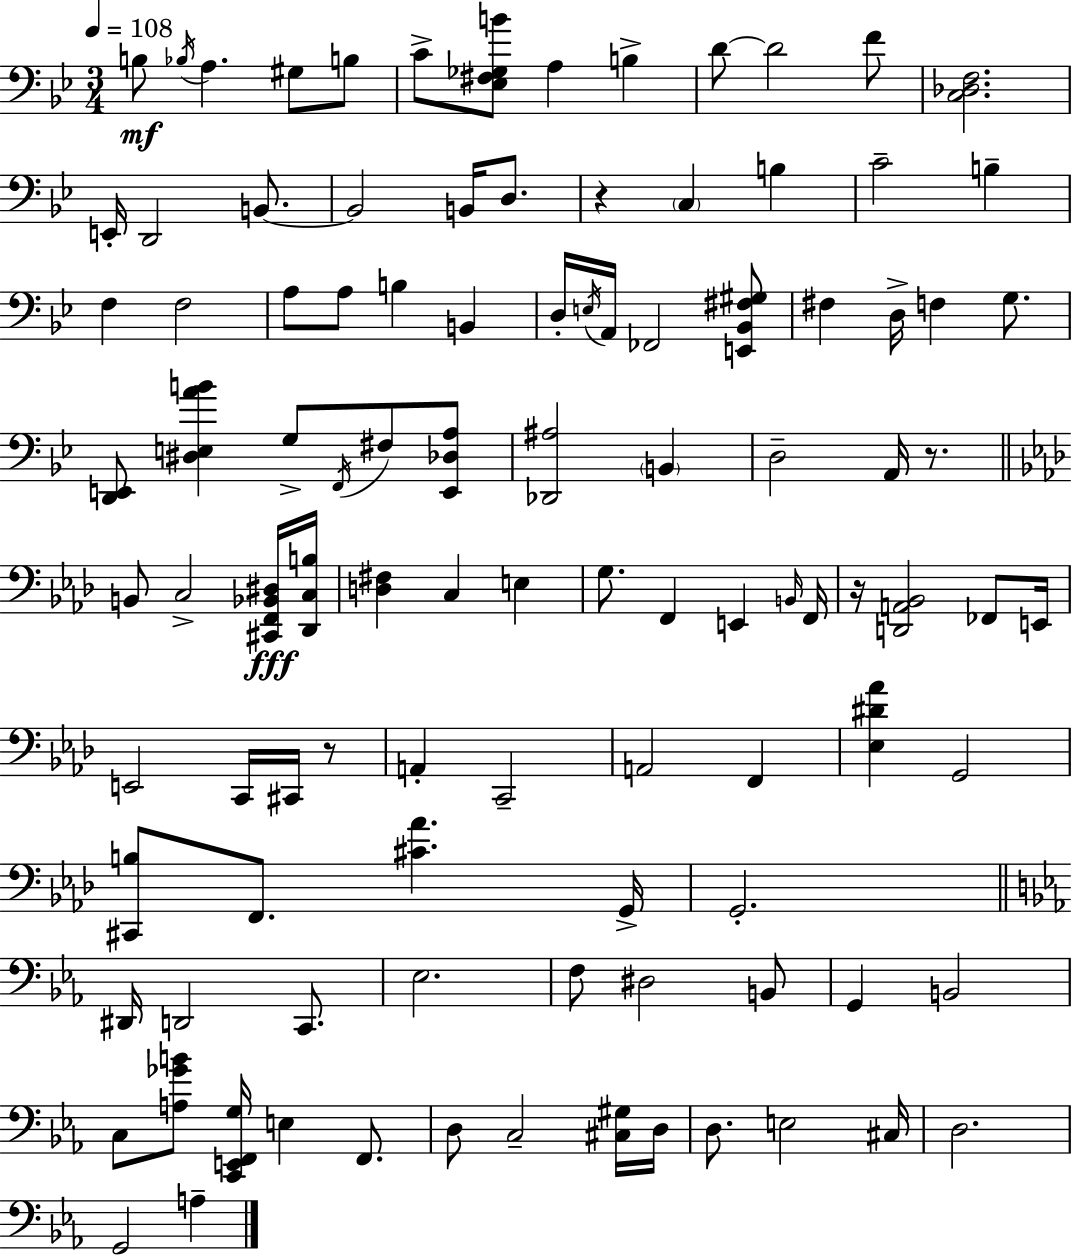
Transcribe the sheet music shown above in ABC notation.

X:1
T:
M:3/4
L:1/8
Q:1/4=108
K:Bb clef=bass
!mf!=B, {/_B,/2} A,3 ^G, =B, | !accent!C [E,^F,_G,=B] A,2 !accent!=B,2 | D- D4 F | [C,_D,F,]6 |
.=E,,/2 D,,4 =B,,3/2- | =B,,4 =B,,/2 D,3/2 | z2 C,2 =B,2 | !tenuto!C4 !tenuto!=B,2 |
F,2 F,4 | A, A, =B,2 =B,,2 | .D,/2 {/=E,/2} A,,/2 _F,,4 [=E,,B,,^F,^G,] | ^F,2 !accent!D,/2 =F,2 G,3/2 |
[D,,=E,,] [^D,=E,A=B]2 !accent!G, {/F,,/2} ^F, [=E,,_D,A,] | [_D,,^A,]4 =B,,2 | !tenuto!D,4 A,,/2 z3/2 ||
K:Fm clef=bass
=B,, !accent!C,4 !fff![^C,,F,,_B,,^D,]/2 [_D,,=C,=B,]/2 | [=D,^F,]2 C,2 =E,2 | G,3/2 F,,2 =E,,2 {=B,,/2} F,,/2 | z/2 [=D,,=A,,B,,]4 _F,, =E,,/2 |
=E,,4 C,,/2 ^C,,/2 z | .=A,,2 !tenuto!C,,4 | =A,,4 F,,2 | [E,^DA]2 G,,4 |
[^C,,=B,] F,,3/2 [^CA]3 !accent!G,,/2 | .G,,6 ||
K:Eb clef=bass
^D,,/2 =D,,4 C,,3/2 | E,6 | F, ^D,4 =B,, | G,,2 =B,,4 |
C, [=A,_G=B] [C,,=E,,F,,=G,]/2 =E,2 F,,3/2 | D, !tenuto!C,4 [^C,^G,]/2 D,/2 | D,3/2 =E,4 ^C,/2 | D,6 |
G,,4 !tenuto!=A,2 |]